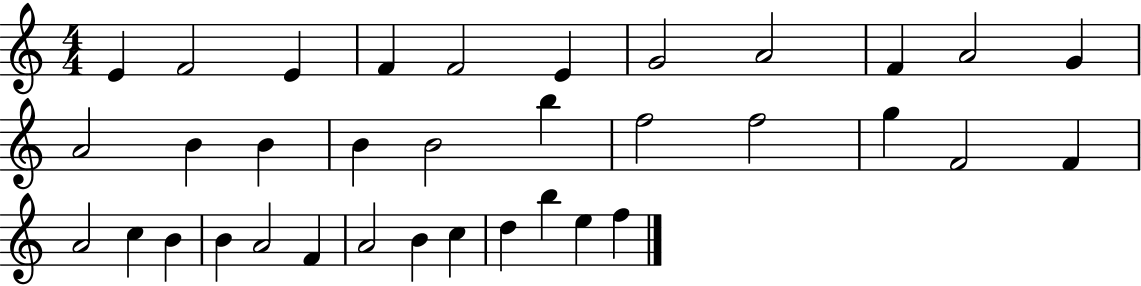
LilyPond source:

{
  \clef treble
  \numericTimeSignature
  \time 4/4
  \key c \major
  e'4 f'2 e'4 | f'4 f'2 e'4 | g'2 a'2 | f'4 a'2 g'4 | \break a'2 b'4 b'4 | b'4 b'2 b''4 | f''2 f''2 | g''4 f'2 f'4 | \break a'2 c''4 b'4 | b'4 a'2 f'4 | a'2 b'4 c''4 | d''4 b''4 e''4 f''4 | \break \bar "|."
}